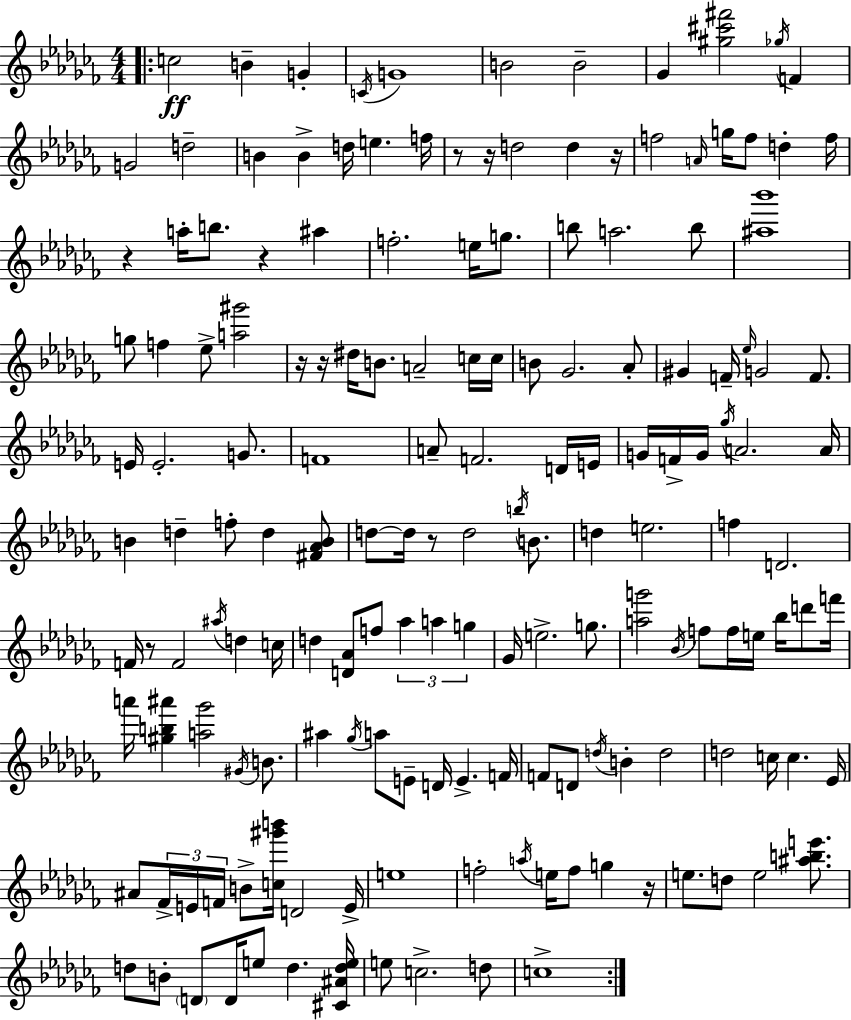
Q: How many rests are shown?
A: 10